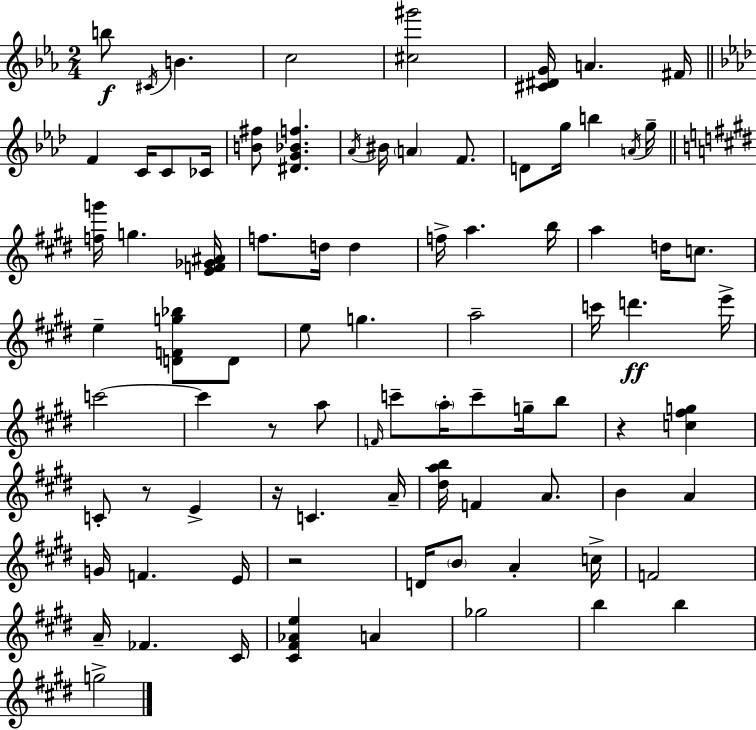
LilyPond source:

{
  \clef treble
  \numericTimeSignature
  \time 2/4
  \key c \minor
  b''8\f \acciaccatura { cis'16 } b'4. | c''2 | <cis'' gis'''>2 | <cis' dis' g'>16 a'4. fis'16 | \break \bar "||" \break \key aes \major f'4 c'16 c'8 ces'16 | <b' fis''>8 <dis' g' bes' f''>4. | \acciaccatura { aes'16 } bis'16 \parenthesize a'4 f'8. | d'8 g''16 b''4 \acciaccatura { a'16 } g''16-- | \break \bar "||" \break \key e \major <f'' g'''>16 g''4. <e' f' ges' ais'>16 | f''8. d''16 d''4 | f''16-> a''4. b''16 | a''4 d''16 c''8. | \break e''4-- <d' f' g'' bes''>8 d'8 | e''8 g''4. | a''2-- | c'''16 d'''4.\ff e'''16-> | \break c'''2~ | c'''4 r8 a''8 | \grace { f'16 } c'''8-- \parenthesize a''16-. c'''8-- g''16-- b''8 | r4 <c'' fis'' g''>4 | \break c'8-. r8 e'4-> | r16 c'4. a'16-- | <dis'' a'' b''>16 f'4 a'8. | b'4 a'4 | \break g'16 f'4. e'16 | r2 | d'16 \parenthesize b'8 a'4-. c''16-> | f'2 | \break a'16-- fes'4. cis'16 | <cis' fis' aes' e''>4 a'4 | ges''2 | b''4 b''4 | \break g''2-> | \bar "|."
}